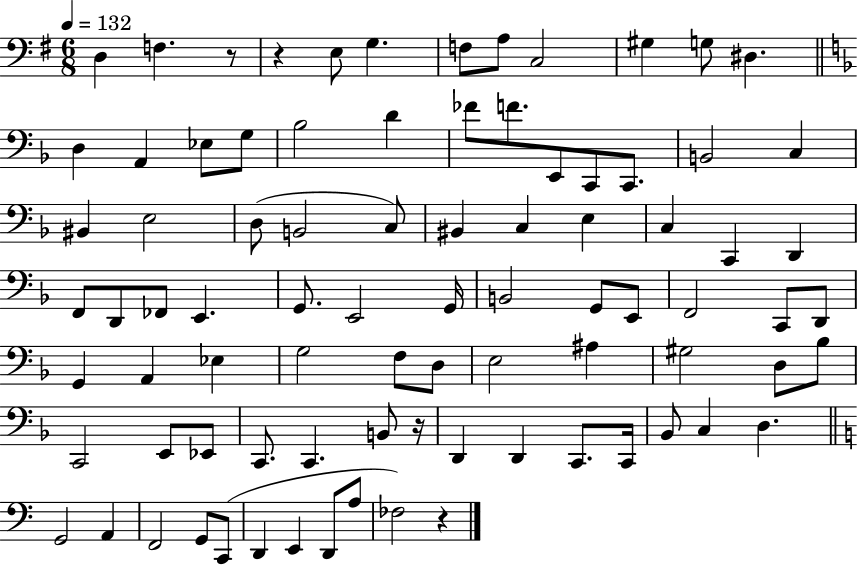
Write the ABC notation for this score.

X:1
T:
M:6/8
L:1/8
Q:1/4=132
K:G clef=bass
D,2 =F,3 z | z2 E, G,3 | =F, A, C,4 | ^G,2 =G, ^D,3 ||
K:Dm clef=bass
D,2 A,,2 _E, G, | B,4 D2 | _F =F3/2 E,, C,, C,,3/2 | =B,,4 C,2 |
^B,,2 E,4 | (D, =B,,4 C,) | ^B,,2 C,2 E,2 | C,2 C,,2 D,,2 |
F,, D,, _F,, E,,3 | G,,3/2 E,,4 G,,/2 | =B,,4 G,, E,, | F,,4 C,, D,, |
G,,2 A,,2 _E,2 | G,4 F, D, | E,4 ^A,2 | ^G,4 D, B, |
C,,4 E,, _E,, | C,,3/2 C,,3 =B,, z/2 | D,,2 D,,2 C,,3/2 C,,/2 | B,, C,2 D,3 ||
K:C clef=bass
G,,4 A,,2 | F,,4 G,, (C,, | D,,2 E,,2 D,, A, | _F,4) z2 |]